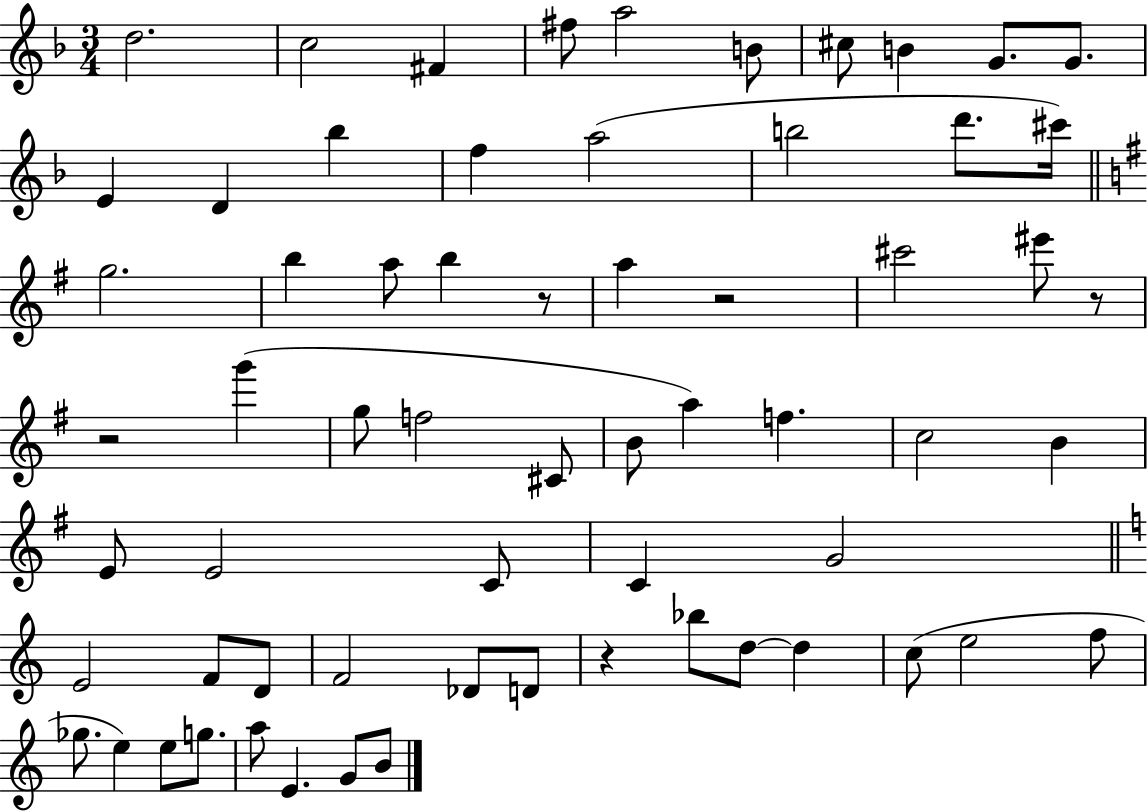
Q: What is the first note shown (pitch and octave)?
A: D5